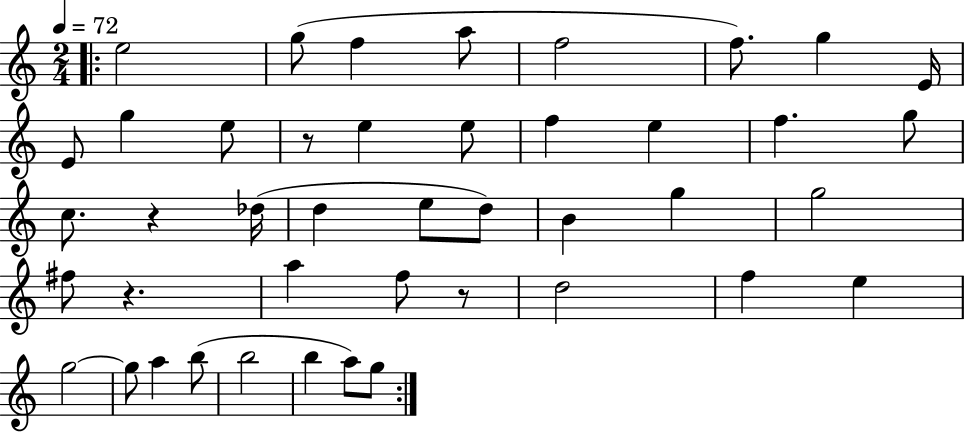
{
  \clef treble
  \numericTimeSignature
  \time 2/4
  \key c \major
  \tempo 4 = 72
  \repeat volta 2 { \bar ".|:" e''2 | g''8( f''4 a''8 | f''2 | f''8.) g''4 e'16 | \break e'8 g''4 e''8 | r8 e''4 e''8 | f''4 e''4 | f''4. g''8 | \break c''8. r4 des''16( | d''4 e''8 d''8) | b'4 g''4 | g''2 | \break fis''8 r4. | a''4 f''8 r8 | d''2 | f''4 e''4 | \break g''2~ | g''8 a''4 b''8( | b''2 | b''4 a''8) g''8 | \break }
}